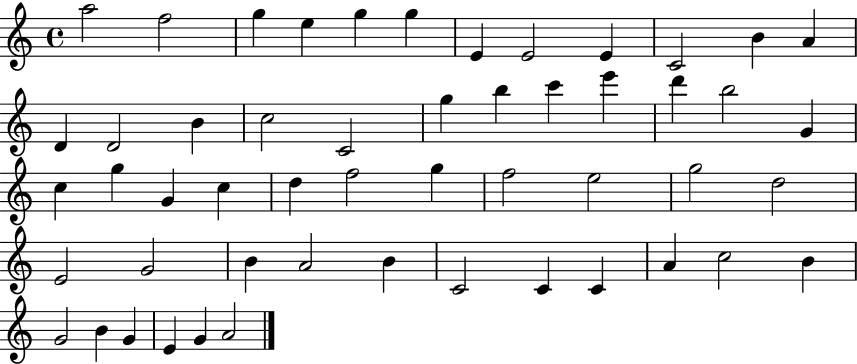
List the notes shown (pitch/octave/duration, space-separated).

A5/h F5/h G5/q E5/q G5/q G5/q E4/q E4/h E4/q C4/h B4/q A4/q D4/q D4/h B4/q C5/h C4/h G5/q B5/q C6/q E6/q D6/q B5/h G4/q C5/q G5/q G4/q C5/q D5/q F5/h G5/q F5/h E5/h G5/h D5/h E4/h G4/h B4/q A4/h B4/q C4/h C4/q C4/q A4/q C5/h B4/q G4/h B4/q G4/q E4/q G4/q A4/h